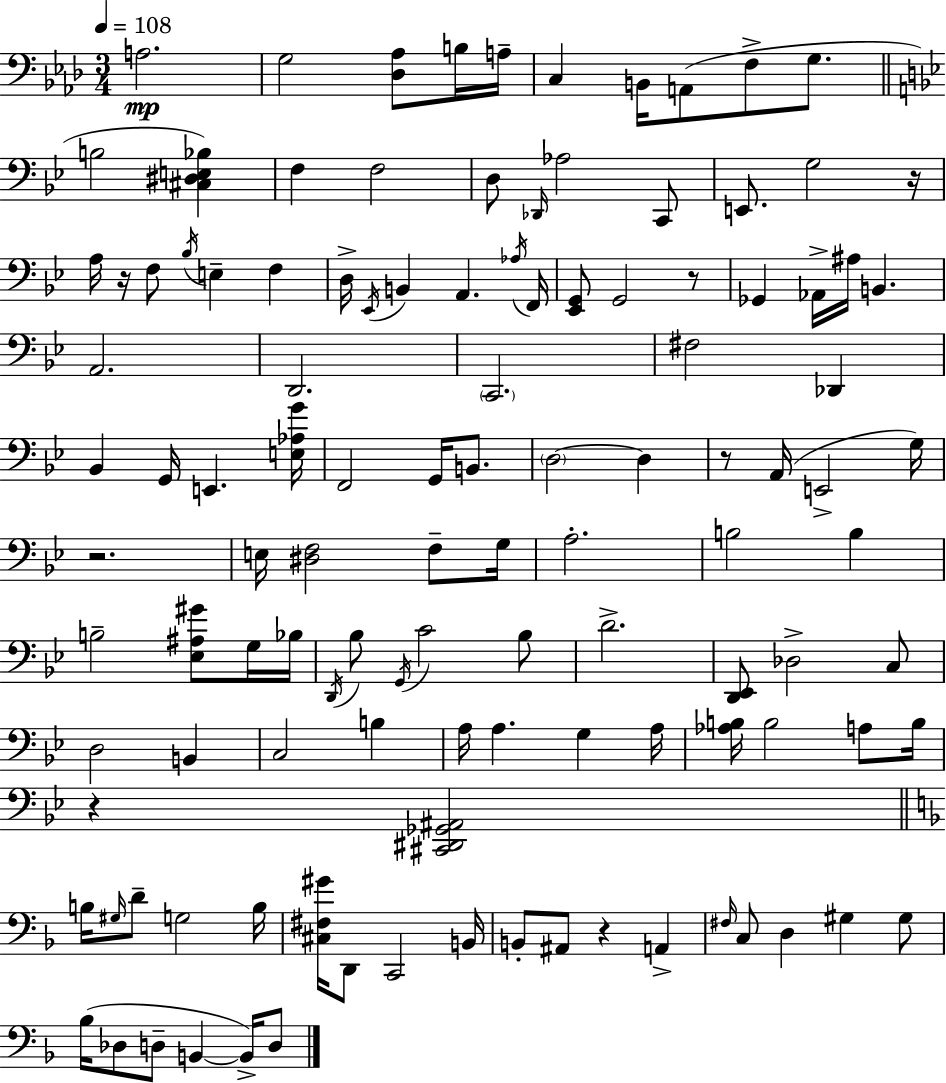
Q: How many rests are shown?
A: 7